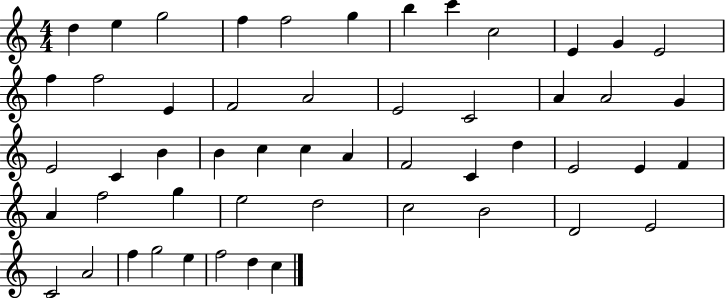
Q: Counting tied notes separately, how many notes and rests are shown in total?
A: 52